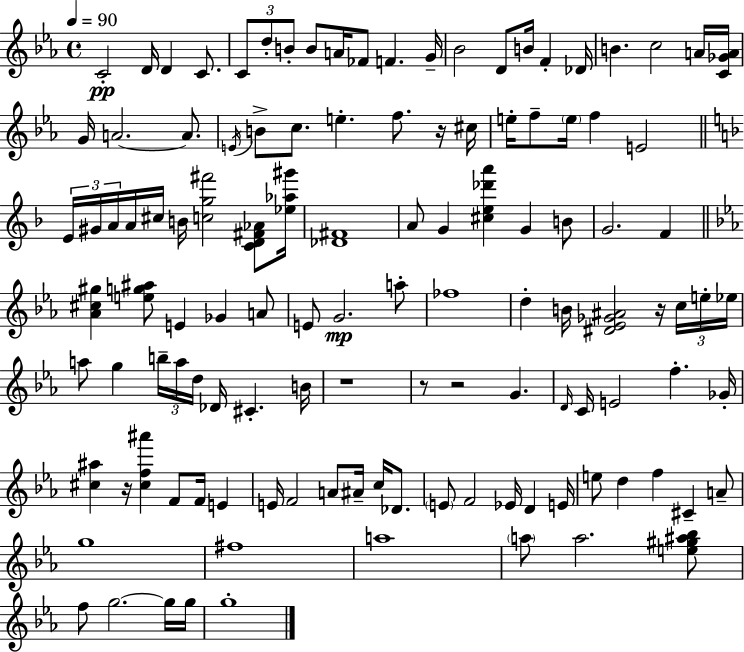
C4/h D4/s D4/q C4/e. 3(C4/e D5/e B4/e) B4/e A4/s Fb4/e F4/q. G4/s Bb4/h D4/e B4/s F4/q Db4/s B4/q. C5/h A4/s [C4,Gb4,A4]/s G4/s A4/h. A4/e. {E4/s} B4/e C5/e. E5/q. F5/e. R/s C#5/s E5/s F5/e E5/s F5/q E4/h 3(E4/s G#4/s A4/s) A4/s C#5/s B4/s [C5,G5,F#6]/h [C4,D4,F#4,Ab4]/e [Eb5,Ab5,G#6]/s [Db4,F#4]/w A4/e G4/q [C#5,E5,Db6,A6]/q G4/q B4/e G4/h. F4/q [Ab4,C#5,G#5]/q [E5,G5,A#5]/e E4/q Gb4/q A4/e E4/e G4/h. A5/e Fb5/w D5/q B4/s [D#4,Eb4,Gb4,A#4]/h R/s 3(C5/s E5/s Eb5/s) A5/e G5/q 3(B5/s A5/s D5/s) Db4/s C#4/q. B4/s R/w R/e R/h G4/q. {D4/s} C4/s E4/h F5/q. Gb4/s [C#5,A#5]/q R/s [C#5,F5,A#6]/q F4/e F4/s E4/q E4/s F4/h A4/e A#4/s C5/s Db4/e. E4/e F4/h Eb4/s D4/q E4/s E5/e D5/q F5/q C#4/q A4/e G5/w F#5/w A5/w A5/e A5/h. [E5,G#5,A#5,Bb5]/e F5/e G5/h. G5/s G5/s G5/w